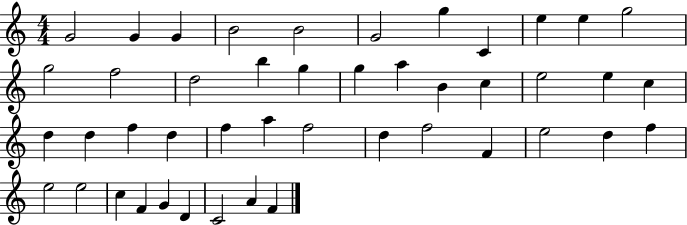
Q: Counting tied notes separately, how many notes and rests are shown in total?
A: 45